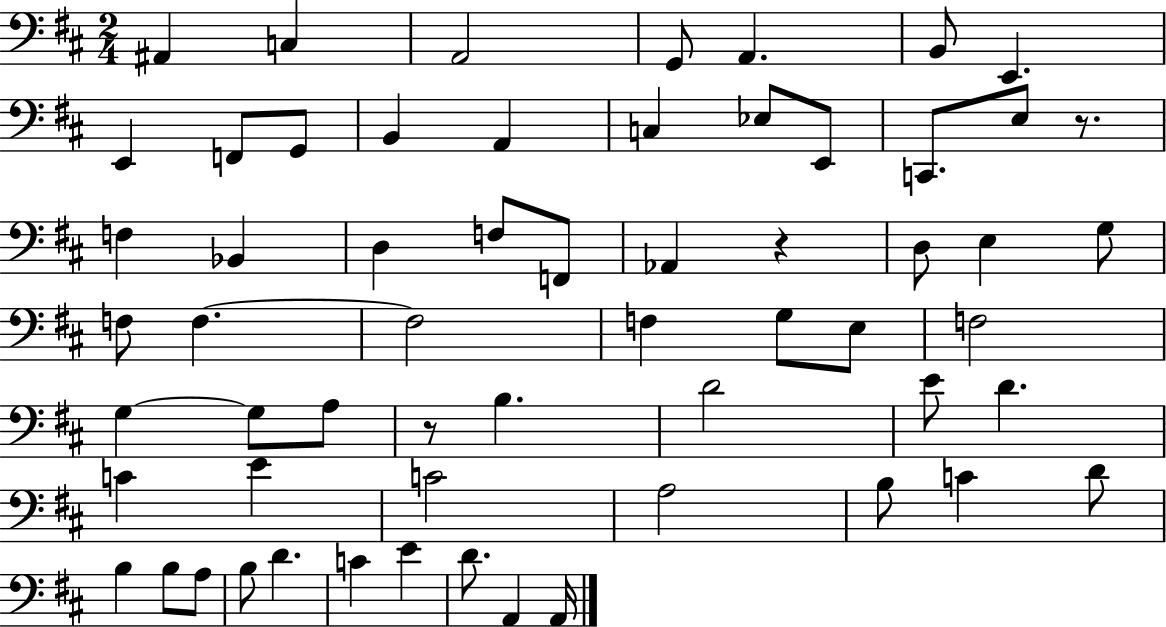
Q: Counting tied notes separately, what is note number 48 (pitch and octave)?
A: B3